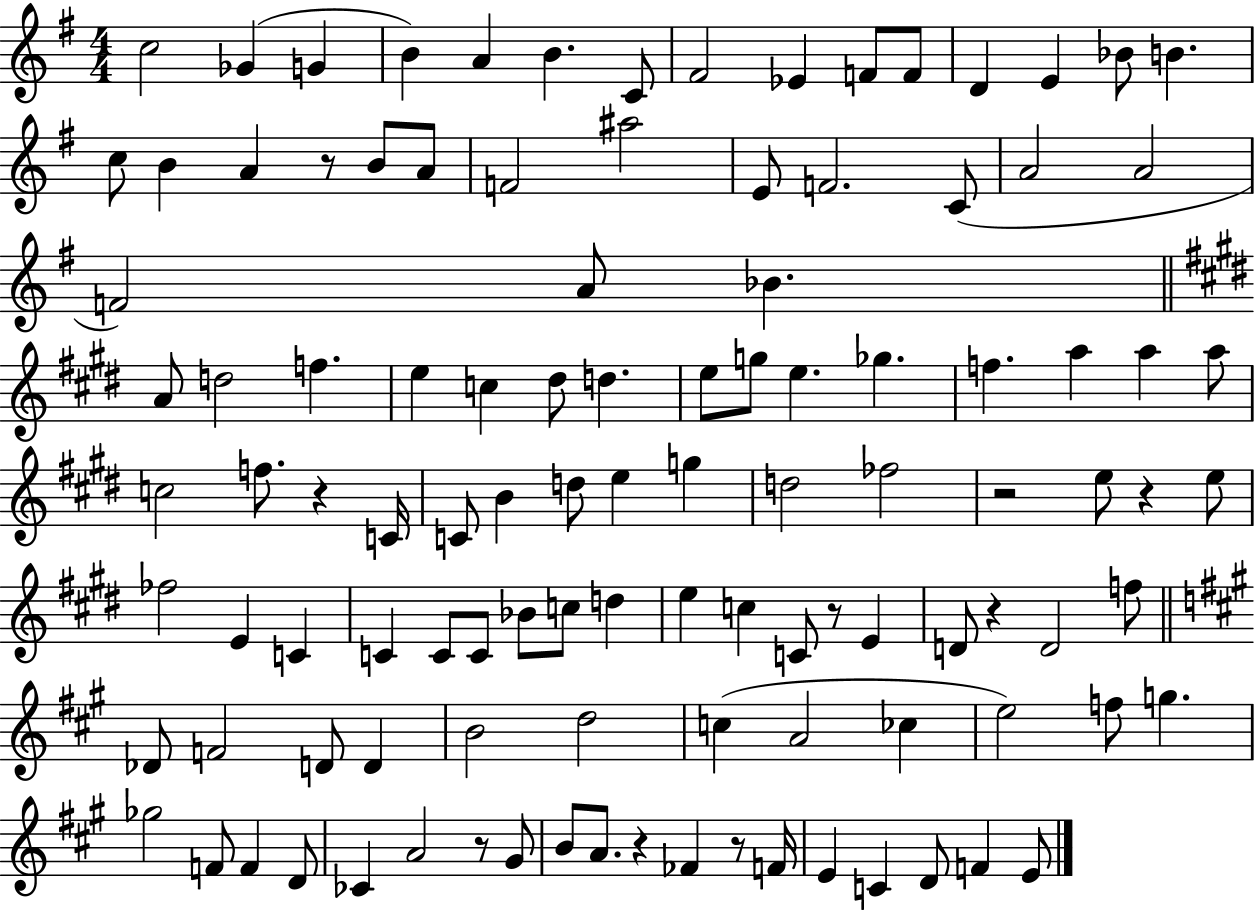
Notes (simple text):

C5/h Gb4/q G4/q B4/q A4/q B4/q. C4/e F#4/h Eb4/q F4/e F4/e D4/q E4/q Bb4/e B4/q. C5/e B4/q A4/q R/e B4/e A4/e F4/h A#5/h E4/e F4/h. C4/e A4/h A4/h F4/h A4/e Bb4/q. A4/e D5/h F5/q. E5/q C5/q D#5/e D5/q. E5/e G5/e E5/q. Gb5/q. F5/q. A5/q A5/q A5/e C5/h F5/e. R/q C4/s C4/e B4/q D5/e E5/q G5/q D5/h Fb5/h R/h E5/e R/q E5/e Fb5/h E4/q C4/q C4/q C4/e C4/e Bb4/e C5/e D5/q E5/q C5/q C4/e R/e E4/q D4/e R/q D4/h F5/e Db4/e F4/h D4/e D4/q B4/h D5/h C5/q A4/h Cb5/q E5/h F5/e G5/q. Gb5/h F4/e F4/q D4/e Cb4/q A4/h R/e G#4/e B4/e A4/e. R/q Fb4/q R/e F4/s E4/q C4/q D4/e F4/q E4/e